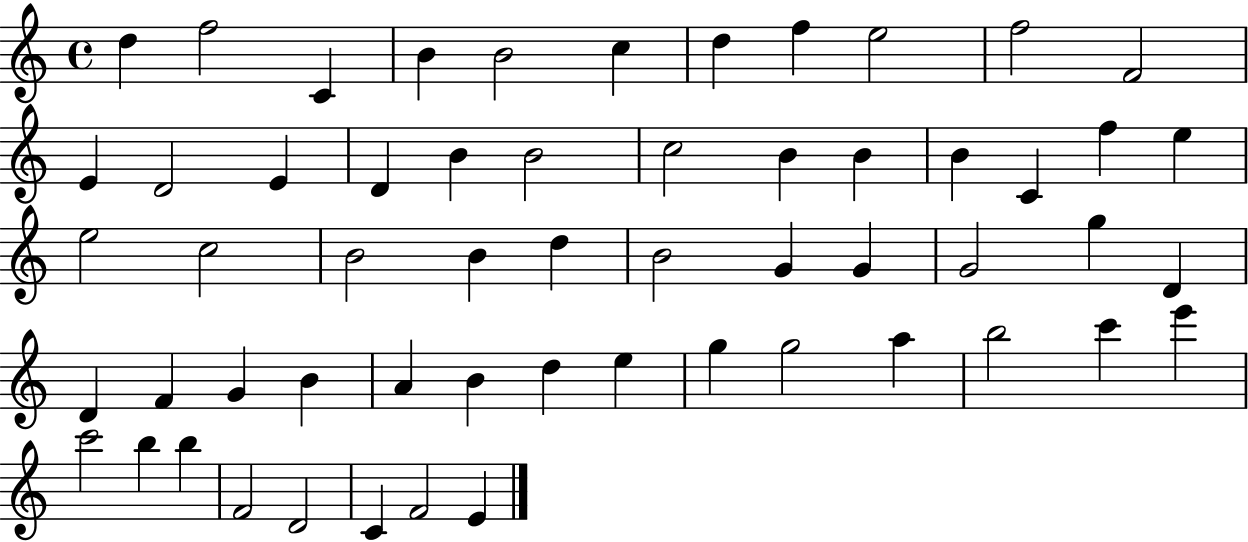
X:1
T:
M:C
L:1/8
K:C
d2 f4 C2 | B2 B4 c2 | d2 f2 e4 | f4 F4 |
E2 D4 E2 | D2 B2 B4 | c4 B2 B2 | B2 C2 f2 e2 |
e4 c4 | B4 B2 d2 | B4 G2 G2 | G4 g2 D2 |
D2 F2 G2 B2 | A2 B2 d2 e2 | g2 g4 a2 | b4 c'2 e'2 |
c'4 b2 b2 | F4 D4 | C2 F4 E2 |]